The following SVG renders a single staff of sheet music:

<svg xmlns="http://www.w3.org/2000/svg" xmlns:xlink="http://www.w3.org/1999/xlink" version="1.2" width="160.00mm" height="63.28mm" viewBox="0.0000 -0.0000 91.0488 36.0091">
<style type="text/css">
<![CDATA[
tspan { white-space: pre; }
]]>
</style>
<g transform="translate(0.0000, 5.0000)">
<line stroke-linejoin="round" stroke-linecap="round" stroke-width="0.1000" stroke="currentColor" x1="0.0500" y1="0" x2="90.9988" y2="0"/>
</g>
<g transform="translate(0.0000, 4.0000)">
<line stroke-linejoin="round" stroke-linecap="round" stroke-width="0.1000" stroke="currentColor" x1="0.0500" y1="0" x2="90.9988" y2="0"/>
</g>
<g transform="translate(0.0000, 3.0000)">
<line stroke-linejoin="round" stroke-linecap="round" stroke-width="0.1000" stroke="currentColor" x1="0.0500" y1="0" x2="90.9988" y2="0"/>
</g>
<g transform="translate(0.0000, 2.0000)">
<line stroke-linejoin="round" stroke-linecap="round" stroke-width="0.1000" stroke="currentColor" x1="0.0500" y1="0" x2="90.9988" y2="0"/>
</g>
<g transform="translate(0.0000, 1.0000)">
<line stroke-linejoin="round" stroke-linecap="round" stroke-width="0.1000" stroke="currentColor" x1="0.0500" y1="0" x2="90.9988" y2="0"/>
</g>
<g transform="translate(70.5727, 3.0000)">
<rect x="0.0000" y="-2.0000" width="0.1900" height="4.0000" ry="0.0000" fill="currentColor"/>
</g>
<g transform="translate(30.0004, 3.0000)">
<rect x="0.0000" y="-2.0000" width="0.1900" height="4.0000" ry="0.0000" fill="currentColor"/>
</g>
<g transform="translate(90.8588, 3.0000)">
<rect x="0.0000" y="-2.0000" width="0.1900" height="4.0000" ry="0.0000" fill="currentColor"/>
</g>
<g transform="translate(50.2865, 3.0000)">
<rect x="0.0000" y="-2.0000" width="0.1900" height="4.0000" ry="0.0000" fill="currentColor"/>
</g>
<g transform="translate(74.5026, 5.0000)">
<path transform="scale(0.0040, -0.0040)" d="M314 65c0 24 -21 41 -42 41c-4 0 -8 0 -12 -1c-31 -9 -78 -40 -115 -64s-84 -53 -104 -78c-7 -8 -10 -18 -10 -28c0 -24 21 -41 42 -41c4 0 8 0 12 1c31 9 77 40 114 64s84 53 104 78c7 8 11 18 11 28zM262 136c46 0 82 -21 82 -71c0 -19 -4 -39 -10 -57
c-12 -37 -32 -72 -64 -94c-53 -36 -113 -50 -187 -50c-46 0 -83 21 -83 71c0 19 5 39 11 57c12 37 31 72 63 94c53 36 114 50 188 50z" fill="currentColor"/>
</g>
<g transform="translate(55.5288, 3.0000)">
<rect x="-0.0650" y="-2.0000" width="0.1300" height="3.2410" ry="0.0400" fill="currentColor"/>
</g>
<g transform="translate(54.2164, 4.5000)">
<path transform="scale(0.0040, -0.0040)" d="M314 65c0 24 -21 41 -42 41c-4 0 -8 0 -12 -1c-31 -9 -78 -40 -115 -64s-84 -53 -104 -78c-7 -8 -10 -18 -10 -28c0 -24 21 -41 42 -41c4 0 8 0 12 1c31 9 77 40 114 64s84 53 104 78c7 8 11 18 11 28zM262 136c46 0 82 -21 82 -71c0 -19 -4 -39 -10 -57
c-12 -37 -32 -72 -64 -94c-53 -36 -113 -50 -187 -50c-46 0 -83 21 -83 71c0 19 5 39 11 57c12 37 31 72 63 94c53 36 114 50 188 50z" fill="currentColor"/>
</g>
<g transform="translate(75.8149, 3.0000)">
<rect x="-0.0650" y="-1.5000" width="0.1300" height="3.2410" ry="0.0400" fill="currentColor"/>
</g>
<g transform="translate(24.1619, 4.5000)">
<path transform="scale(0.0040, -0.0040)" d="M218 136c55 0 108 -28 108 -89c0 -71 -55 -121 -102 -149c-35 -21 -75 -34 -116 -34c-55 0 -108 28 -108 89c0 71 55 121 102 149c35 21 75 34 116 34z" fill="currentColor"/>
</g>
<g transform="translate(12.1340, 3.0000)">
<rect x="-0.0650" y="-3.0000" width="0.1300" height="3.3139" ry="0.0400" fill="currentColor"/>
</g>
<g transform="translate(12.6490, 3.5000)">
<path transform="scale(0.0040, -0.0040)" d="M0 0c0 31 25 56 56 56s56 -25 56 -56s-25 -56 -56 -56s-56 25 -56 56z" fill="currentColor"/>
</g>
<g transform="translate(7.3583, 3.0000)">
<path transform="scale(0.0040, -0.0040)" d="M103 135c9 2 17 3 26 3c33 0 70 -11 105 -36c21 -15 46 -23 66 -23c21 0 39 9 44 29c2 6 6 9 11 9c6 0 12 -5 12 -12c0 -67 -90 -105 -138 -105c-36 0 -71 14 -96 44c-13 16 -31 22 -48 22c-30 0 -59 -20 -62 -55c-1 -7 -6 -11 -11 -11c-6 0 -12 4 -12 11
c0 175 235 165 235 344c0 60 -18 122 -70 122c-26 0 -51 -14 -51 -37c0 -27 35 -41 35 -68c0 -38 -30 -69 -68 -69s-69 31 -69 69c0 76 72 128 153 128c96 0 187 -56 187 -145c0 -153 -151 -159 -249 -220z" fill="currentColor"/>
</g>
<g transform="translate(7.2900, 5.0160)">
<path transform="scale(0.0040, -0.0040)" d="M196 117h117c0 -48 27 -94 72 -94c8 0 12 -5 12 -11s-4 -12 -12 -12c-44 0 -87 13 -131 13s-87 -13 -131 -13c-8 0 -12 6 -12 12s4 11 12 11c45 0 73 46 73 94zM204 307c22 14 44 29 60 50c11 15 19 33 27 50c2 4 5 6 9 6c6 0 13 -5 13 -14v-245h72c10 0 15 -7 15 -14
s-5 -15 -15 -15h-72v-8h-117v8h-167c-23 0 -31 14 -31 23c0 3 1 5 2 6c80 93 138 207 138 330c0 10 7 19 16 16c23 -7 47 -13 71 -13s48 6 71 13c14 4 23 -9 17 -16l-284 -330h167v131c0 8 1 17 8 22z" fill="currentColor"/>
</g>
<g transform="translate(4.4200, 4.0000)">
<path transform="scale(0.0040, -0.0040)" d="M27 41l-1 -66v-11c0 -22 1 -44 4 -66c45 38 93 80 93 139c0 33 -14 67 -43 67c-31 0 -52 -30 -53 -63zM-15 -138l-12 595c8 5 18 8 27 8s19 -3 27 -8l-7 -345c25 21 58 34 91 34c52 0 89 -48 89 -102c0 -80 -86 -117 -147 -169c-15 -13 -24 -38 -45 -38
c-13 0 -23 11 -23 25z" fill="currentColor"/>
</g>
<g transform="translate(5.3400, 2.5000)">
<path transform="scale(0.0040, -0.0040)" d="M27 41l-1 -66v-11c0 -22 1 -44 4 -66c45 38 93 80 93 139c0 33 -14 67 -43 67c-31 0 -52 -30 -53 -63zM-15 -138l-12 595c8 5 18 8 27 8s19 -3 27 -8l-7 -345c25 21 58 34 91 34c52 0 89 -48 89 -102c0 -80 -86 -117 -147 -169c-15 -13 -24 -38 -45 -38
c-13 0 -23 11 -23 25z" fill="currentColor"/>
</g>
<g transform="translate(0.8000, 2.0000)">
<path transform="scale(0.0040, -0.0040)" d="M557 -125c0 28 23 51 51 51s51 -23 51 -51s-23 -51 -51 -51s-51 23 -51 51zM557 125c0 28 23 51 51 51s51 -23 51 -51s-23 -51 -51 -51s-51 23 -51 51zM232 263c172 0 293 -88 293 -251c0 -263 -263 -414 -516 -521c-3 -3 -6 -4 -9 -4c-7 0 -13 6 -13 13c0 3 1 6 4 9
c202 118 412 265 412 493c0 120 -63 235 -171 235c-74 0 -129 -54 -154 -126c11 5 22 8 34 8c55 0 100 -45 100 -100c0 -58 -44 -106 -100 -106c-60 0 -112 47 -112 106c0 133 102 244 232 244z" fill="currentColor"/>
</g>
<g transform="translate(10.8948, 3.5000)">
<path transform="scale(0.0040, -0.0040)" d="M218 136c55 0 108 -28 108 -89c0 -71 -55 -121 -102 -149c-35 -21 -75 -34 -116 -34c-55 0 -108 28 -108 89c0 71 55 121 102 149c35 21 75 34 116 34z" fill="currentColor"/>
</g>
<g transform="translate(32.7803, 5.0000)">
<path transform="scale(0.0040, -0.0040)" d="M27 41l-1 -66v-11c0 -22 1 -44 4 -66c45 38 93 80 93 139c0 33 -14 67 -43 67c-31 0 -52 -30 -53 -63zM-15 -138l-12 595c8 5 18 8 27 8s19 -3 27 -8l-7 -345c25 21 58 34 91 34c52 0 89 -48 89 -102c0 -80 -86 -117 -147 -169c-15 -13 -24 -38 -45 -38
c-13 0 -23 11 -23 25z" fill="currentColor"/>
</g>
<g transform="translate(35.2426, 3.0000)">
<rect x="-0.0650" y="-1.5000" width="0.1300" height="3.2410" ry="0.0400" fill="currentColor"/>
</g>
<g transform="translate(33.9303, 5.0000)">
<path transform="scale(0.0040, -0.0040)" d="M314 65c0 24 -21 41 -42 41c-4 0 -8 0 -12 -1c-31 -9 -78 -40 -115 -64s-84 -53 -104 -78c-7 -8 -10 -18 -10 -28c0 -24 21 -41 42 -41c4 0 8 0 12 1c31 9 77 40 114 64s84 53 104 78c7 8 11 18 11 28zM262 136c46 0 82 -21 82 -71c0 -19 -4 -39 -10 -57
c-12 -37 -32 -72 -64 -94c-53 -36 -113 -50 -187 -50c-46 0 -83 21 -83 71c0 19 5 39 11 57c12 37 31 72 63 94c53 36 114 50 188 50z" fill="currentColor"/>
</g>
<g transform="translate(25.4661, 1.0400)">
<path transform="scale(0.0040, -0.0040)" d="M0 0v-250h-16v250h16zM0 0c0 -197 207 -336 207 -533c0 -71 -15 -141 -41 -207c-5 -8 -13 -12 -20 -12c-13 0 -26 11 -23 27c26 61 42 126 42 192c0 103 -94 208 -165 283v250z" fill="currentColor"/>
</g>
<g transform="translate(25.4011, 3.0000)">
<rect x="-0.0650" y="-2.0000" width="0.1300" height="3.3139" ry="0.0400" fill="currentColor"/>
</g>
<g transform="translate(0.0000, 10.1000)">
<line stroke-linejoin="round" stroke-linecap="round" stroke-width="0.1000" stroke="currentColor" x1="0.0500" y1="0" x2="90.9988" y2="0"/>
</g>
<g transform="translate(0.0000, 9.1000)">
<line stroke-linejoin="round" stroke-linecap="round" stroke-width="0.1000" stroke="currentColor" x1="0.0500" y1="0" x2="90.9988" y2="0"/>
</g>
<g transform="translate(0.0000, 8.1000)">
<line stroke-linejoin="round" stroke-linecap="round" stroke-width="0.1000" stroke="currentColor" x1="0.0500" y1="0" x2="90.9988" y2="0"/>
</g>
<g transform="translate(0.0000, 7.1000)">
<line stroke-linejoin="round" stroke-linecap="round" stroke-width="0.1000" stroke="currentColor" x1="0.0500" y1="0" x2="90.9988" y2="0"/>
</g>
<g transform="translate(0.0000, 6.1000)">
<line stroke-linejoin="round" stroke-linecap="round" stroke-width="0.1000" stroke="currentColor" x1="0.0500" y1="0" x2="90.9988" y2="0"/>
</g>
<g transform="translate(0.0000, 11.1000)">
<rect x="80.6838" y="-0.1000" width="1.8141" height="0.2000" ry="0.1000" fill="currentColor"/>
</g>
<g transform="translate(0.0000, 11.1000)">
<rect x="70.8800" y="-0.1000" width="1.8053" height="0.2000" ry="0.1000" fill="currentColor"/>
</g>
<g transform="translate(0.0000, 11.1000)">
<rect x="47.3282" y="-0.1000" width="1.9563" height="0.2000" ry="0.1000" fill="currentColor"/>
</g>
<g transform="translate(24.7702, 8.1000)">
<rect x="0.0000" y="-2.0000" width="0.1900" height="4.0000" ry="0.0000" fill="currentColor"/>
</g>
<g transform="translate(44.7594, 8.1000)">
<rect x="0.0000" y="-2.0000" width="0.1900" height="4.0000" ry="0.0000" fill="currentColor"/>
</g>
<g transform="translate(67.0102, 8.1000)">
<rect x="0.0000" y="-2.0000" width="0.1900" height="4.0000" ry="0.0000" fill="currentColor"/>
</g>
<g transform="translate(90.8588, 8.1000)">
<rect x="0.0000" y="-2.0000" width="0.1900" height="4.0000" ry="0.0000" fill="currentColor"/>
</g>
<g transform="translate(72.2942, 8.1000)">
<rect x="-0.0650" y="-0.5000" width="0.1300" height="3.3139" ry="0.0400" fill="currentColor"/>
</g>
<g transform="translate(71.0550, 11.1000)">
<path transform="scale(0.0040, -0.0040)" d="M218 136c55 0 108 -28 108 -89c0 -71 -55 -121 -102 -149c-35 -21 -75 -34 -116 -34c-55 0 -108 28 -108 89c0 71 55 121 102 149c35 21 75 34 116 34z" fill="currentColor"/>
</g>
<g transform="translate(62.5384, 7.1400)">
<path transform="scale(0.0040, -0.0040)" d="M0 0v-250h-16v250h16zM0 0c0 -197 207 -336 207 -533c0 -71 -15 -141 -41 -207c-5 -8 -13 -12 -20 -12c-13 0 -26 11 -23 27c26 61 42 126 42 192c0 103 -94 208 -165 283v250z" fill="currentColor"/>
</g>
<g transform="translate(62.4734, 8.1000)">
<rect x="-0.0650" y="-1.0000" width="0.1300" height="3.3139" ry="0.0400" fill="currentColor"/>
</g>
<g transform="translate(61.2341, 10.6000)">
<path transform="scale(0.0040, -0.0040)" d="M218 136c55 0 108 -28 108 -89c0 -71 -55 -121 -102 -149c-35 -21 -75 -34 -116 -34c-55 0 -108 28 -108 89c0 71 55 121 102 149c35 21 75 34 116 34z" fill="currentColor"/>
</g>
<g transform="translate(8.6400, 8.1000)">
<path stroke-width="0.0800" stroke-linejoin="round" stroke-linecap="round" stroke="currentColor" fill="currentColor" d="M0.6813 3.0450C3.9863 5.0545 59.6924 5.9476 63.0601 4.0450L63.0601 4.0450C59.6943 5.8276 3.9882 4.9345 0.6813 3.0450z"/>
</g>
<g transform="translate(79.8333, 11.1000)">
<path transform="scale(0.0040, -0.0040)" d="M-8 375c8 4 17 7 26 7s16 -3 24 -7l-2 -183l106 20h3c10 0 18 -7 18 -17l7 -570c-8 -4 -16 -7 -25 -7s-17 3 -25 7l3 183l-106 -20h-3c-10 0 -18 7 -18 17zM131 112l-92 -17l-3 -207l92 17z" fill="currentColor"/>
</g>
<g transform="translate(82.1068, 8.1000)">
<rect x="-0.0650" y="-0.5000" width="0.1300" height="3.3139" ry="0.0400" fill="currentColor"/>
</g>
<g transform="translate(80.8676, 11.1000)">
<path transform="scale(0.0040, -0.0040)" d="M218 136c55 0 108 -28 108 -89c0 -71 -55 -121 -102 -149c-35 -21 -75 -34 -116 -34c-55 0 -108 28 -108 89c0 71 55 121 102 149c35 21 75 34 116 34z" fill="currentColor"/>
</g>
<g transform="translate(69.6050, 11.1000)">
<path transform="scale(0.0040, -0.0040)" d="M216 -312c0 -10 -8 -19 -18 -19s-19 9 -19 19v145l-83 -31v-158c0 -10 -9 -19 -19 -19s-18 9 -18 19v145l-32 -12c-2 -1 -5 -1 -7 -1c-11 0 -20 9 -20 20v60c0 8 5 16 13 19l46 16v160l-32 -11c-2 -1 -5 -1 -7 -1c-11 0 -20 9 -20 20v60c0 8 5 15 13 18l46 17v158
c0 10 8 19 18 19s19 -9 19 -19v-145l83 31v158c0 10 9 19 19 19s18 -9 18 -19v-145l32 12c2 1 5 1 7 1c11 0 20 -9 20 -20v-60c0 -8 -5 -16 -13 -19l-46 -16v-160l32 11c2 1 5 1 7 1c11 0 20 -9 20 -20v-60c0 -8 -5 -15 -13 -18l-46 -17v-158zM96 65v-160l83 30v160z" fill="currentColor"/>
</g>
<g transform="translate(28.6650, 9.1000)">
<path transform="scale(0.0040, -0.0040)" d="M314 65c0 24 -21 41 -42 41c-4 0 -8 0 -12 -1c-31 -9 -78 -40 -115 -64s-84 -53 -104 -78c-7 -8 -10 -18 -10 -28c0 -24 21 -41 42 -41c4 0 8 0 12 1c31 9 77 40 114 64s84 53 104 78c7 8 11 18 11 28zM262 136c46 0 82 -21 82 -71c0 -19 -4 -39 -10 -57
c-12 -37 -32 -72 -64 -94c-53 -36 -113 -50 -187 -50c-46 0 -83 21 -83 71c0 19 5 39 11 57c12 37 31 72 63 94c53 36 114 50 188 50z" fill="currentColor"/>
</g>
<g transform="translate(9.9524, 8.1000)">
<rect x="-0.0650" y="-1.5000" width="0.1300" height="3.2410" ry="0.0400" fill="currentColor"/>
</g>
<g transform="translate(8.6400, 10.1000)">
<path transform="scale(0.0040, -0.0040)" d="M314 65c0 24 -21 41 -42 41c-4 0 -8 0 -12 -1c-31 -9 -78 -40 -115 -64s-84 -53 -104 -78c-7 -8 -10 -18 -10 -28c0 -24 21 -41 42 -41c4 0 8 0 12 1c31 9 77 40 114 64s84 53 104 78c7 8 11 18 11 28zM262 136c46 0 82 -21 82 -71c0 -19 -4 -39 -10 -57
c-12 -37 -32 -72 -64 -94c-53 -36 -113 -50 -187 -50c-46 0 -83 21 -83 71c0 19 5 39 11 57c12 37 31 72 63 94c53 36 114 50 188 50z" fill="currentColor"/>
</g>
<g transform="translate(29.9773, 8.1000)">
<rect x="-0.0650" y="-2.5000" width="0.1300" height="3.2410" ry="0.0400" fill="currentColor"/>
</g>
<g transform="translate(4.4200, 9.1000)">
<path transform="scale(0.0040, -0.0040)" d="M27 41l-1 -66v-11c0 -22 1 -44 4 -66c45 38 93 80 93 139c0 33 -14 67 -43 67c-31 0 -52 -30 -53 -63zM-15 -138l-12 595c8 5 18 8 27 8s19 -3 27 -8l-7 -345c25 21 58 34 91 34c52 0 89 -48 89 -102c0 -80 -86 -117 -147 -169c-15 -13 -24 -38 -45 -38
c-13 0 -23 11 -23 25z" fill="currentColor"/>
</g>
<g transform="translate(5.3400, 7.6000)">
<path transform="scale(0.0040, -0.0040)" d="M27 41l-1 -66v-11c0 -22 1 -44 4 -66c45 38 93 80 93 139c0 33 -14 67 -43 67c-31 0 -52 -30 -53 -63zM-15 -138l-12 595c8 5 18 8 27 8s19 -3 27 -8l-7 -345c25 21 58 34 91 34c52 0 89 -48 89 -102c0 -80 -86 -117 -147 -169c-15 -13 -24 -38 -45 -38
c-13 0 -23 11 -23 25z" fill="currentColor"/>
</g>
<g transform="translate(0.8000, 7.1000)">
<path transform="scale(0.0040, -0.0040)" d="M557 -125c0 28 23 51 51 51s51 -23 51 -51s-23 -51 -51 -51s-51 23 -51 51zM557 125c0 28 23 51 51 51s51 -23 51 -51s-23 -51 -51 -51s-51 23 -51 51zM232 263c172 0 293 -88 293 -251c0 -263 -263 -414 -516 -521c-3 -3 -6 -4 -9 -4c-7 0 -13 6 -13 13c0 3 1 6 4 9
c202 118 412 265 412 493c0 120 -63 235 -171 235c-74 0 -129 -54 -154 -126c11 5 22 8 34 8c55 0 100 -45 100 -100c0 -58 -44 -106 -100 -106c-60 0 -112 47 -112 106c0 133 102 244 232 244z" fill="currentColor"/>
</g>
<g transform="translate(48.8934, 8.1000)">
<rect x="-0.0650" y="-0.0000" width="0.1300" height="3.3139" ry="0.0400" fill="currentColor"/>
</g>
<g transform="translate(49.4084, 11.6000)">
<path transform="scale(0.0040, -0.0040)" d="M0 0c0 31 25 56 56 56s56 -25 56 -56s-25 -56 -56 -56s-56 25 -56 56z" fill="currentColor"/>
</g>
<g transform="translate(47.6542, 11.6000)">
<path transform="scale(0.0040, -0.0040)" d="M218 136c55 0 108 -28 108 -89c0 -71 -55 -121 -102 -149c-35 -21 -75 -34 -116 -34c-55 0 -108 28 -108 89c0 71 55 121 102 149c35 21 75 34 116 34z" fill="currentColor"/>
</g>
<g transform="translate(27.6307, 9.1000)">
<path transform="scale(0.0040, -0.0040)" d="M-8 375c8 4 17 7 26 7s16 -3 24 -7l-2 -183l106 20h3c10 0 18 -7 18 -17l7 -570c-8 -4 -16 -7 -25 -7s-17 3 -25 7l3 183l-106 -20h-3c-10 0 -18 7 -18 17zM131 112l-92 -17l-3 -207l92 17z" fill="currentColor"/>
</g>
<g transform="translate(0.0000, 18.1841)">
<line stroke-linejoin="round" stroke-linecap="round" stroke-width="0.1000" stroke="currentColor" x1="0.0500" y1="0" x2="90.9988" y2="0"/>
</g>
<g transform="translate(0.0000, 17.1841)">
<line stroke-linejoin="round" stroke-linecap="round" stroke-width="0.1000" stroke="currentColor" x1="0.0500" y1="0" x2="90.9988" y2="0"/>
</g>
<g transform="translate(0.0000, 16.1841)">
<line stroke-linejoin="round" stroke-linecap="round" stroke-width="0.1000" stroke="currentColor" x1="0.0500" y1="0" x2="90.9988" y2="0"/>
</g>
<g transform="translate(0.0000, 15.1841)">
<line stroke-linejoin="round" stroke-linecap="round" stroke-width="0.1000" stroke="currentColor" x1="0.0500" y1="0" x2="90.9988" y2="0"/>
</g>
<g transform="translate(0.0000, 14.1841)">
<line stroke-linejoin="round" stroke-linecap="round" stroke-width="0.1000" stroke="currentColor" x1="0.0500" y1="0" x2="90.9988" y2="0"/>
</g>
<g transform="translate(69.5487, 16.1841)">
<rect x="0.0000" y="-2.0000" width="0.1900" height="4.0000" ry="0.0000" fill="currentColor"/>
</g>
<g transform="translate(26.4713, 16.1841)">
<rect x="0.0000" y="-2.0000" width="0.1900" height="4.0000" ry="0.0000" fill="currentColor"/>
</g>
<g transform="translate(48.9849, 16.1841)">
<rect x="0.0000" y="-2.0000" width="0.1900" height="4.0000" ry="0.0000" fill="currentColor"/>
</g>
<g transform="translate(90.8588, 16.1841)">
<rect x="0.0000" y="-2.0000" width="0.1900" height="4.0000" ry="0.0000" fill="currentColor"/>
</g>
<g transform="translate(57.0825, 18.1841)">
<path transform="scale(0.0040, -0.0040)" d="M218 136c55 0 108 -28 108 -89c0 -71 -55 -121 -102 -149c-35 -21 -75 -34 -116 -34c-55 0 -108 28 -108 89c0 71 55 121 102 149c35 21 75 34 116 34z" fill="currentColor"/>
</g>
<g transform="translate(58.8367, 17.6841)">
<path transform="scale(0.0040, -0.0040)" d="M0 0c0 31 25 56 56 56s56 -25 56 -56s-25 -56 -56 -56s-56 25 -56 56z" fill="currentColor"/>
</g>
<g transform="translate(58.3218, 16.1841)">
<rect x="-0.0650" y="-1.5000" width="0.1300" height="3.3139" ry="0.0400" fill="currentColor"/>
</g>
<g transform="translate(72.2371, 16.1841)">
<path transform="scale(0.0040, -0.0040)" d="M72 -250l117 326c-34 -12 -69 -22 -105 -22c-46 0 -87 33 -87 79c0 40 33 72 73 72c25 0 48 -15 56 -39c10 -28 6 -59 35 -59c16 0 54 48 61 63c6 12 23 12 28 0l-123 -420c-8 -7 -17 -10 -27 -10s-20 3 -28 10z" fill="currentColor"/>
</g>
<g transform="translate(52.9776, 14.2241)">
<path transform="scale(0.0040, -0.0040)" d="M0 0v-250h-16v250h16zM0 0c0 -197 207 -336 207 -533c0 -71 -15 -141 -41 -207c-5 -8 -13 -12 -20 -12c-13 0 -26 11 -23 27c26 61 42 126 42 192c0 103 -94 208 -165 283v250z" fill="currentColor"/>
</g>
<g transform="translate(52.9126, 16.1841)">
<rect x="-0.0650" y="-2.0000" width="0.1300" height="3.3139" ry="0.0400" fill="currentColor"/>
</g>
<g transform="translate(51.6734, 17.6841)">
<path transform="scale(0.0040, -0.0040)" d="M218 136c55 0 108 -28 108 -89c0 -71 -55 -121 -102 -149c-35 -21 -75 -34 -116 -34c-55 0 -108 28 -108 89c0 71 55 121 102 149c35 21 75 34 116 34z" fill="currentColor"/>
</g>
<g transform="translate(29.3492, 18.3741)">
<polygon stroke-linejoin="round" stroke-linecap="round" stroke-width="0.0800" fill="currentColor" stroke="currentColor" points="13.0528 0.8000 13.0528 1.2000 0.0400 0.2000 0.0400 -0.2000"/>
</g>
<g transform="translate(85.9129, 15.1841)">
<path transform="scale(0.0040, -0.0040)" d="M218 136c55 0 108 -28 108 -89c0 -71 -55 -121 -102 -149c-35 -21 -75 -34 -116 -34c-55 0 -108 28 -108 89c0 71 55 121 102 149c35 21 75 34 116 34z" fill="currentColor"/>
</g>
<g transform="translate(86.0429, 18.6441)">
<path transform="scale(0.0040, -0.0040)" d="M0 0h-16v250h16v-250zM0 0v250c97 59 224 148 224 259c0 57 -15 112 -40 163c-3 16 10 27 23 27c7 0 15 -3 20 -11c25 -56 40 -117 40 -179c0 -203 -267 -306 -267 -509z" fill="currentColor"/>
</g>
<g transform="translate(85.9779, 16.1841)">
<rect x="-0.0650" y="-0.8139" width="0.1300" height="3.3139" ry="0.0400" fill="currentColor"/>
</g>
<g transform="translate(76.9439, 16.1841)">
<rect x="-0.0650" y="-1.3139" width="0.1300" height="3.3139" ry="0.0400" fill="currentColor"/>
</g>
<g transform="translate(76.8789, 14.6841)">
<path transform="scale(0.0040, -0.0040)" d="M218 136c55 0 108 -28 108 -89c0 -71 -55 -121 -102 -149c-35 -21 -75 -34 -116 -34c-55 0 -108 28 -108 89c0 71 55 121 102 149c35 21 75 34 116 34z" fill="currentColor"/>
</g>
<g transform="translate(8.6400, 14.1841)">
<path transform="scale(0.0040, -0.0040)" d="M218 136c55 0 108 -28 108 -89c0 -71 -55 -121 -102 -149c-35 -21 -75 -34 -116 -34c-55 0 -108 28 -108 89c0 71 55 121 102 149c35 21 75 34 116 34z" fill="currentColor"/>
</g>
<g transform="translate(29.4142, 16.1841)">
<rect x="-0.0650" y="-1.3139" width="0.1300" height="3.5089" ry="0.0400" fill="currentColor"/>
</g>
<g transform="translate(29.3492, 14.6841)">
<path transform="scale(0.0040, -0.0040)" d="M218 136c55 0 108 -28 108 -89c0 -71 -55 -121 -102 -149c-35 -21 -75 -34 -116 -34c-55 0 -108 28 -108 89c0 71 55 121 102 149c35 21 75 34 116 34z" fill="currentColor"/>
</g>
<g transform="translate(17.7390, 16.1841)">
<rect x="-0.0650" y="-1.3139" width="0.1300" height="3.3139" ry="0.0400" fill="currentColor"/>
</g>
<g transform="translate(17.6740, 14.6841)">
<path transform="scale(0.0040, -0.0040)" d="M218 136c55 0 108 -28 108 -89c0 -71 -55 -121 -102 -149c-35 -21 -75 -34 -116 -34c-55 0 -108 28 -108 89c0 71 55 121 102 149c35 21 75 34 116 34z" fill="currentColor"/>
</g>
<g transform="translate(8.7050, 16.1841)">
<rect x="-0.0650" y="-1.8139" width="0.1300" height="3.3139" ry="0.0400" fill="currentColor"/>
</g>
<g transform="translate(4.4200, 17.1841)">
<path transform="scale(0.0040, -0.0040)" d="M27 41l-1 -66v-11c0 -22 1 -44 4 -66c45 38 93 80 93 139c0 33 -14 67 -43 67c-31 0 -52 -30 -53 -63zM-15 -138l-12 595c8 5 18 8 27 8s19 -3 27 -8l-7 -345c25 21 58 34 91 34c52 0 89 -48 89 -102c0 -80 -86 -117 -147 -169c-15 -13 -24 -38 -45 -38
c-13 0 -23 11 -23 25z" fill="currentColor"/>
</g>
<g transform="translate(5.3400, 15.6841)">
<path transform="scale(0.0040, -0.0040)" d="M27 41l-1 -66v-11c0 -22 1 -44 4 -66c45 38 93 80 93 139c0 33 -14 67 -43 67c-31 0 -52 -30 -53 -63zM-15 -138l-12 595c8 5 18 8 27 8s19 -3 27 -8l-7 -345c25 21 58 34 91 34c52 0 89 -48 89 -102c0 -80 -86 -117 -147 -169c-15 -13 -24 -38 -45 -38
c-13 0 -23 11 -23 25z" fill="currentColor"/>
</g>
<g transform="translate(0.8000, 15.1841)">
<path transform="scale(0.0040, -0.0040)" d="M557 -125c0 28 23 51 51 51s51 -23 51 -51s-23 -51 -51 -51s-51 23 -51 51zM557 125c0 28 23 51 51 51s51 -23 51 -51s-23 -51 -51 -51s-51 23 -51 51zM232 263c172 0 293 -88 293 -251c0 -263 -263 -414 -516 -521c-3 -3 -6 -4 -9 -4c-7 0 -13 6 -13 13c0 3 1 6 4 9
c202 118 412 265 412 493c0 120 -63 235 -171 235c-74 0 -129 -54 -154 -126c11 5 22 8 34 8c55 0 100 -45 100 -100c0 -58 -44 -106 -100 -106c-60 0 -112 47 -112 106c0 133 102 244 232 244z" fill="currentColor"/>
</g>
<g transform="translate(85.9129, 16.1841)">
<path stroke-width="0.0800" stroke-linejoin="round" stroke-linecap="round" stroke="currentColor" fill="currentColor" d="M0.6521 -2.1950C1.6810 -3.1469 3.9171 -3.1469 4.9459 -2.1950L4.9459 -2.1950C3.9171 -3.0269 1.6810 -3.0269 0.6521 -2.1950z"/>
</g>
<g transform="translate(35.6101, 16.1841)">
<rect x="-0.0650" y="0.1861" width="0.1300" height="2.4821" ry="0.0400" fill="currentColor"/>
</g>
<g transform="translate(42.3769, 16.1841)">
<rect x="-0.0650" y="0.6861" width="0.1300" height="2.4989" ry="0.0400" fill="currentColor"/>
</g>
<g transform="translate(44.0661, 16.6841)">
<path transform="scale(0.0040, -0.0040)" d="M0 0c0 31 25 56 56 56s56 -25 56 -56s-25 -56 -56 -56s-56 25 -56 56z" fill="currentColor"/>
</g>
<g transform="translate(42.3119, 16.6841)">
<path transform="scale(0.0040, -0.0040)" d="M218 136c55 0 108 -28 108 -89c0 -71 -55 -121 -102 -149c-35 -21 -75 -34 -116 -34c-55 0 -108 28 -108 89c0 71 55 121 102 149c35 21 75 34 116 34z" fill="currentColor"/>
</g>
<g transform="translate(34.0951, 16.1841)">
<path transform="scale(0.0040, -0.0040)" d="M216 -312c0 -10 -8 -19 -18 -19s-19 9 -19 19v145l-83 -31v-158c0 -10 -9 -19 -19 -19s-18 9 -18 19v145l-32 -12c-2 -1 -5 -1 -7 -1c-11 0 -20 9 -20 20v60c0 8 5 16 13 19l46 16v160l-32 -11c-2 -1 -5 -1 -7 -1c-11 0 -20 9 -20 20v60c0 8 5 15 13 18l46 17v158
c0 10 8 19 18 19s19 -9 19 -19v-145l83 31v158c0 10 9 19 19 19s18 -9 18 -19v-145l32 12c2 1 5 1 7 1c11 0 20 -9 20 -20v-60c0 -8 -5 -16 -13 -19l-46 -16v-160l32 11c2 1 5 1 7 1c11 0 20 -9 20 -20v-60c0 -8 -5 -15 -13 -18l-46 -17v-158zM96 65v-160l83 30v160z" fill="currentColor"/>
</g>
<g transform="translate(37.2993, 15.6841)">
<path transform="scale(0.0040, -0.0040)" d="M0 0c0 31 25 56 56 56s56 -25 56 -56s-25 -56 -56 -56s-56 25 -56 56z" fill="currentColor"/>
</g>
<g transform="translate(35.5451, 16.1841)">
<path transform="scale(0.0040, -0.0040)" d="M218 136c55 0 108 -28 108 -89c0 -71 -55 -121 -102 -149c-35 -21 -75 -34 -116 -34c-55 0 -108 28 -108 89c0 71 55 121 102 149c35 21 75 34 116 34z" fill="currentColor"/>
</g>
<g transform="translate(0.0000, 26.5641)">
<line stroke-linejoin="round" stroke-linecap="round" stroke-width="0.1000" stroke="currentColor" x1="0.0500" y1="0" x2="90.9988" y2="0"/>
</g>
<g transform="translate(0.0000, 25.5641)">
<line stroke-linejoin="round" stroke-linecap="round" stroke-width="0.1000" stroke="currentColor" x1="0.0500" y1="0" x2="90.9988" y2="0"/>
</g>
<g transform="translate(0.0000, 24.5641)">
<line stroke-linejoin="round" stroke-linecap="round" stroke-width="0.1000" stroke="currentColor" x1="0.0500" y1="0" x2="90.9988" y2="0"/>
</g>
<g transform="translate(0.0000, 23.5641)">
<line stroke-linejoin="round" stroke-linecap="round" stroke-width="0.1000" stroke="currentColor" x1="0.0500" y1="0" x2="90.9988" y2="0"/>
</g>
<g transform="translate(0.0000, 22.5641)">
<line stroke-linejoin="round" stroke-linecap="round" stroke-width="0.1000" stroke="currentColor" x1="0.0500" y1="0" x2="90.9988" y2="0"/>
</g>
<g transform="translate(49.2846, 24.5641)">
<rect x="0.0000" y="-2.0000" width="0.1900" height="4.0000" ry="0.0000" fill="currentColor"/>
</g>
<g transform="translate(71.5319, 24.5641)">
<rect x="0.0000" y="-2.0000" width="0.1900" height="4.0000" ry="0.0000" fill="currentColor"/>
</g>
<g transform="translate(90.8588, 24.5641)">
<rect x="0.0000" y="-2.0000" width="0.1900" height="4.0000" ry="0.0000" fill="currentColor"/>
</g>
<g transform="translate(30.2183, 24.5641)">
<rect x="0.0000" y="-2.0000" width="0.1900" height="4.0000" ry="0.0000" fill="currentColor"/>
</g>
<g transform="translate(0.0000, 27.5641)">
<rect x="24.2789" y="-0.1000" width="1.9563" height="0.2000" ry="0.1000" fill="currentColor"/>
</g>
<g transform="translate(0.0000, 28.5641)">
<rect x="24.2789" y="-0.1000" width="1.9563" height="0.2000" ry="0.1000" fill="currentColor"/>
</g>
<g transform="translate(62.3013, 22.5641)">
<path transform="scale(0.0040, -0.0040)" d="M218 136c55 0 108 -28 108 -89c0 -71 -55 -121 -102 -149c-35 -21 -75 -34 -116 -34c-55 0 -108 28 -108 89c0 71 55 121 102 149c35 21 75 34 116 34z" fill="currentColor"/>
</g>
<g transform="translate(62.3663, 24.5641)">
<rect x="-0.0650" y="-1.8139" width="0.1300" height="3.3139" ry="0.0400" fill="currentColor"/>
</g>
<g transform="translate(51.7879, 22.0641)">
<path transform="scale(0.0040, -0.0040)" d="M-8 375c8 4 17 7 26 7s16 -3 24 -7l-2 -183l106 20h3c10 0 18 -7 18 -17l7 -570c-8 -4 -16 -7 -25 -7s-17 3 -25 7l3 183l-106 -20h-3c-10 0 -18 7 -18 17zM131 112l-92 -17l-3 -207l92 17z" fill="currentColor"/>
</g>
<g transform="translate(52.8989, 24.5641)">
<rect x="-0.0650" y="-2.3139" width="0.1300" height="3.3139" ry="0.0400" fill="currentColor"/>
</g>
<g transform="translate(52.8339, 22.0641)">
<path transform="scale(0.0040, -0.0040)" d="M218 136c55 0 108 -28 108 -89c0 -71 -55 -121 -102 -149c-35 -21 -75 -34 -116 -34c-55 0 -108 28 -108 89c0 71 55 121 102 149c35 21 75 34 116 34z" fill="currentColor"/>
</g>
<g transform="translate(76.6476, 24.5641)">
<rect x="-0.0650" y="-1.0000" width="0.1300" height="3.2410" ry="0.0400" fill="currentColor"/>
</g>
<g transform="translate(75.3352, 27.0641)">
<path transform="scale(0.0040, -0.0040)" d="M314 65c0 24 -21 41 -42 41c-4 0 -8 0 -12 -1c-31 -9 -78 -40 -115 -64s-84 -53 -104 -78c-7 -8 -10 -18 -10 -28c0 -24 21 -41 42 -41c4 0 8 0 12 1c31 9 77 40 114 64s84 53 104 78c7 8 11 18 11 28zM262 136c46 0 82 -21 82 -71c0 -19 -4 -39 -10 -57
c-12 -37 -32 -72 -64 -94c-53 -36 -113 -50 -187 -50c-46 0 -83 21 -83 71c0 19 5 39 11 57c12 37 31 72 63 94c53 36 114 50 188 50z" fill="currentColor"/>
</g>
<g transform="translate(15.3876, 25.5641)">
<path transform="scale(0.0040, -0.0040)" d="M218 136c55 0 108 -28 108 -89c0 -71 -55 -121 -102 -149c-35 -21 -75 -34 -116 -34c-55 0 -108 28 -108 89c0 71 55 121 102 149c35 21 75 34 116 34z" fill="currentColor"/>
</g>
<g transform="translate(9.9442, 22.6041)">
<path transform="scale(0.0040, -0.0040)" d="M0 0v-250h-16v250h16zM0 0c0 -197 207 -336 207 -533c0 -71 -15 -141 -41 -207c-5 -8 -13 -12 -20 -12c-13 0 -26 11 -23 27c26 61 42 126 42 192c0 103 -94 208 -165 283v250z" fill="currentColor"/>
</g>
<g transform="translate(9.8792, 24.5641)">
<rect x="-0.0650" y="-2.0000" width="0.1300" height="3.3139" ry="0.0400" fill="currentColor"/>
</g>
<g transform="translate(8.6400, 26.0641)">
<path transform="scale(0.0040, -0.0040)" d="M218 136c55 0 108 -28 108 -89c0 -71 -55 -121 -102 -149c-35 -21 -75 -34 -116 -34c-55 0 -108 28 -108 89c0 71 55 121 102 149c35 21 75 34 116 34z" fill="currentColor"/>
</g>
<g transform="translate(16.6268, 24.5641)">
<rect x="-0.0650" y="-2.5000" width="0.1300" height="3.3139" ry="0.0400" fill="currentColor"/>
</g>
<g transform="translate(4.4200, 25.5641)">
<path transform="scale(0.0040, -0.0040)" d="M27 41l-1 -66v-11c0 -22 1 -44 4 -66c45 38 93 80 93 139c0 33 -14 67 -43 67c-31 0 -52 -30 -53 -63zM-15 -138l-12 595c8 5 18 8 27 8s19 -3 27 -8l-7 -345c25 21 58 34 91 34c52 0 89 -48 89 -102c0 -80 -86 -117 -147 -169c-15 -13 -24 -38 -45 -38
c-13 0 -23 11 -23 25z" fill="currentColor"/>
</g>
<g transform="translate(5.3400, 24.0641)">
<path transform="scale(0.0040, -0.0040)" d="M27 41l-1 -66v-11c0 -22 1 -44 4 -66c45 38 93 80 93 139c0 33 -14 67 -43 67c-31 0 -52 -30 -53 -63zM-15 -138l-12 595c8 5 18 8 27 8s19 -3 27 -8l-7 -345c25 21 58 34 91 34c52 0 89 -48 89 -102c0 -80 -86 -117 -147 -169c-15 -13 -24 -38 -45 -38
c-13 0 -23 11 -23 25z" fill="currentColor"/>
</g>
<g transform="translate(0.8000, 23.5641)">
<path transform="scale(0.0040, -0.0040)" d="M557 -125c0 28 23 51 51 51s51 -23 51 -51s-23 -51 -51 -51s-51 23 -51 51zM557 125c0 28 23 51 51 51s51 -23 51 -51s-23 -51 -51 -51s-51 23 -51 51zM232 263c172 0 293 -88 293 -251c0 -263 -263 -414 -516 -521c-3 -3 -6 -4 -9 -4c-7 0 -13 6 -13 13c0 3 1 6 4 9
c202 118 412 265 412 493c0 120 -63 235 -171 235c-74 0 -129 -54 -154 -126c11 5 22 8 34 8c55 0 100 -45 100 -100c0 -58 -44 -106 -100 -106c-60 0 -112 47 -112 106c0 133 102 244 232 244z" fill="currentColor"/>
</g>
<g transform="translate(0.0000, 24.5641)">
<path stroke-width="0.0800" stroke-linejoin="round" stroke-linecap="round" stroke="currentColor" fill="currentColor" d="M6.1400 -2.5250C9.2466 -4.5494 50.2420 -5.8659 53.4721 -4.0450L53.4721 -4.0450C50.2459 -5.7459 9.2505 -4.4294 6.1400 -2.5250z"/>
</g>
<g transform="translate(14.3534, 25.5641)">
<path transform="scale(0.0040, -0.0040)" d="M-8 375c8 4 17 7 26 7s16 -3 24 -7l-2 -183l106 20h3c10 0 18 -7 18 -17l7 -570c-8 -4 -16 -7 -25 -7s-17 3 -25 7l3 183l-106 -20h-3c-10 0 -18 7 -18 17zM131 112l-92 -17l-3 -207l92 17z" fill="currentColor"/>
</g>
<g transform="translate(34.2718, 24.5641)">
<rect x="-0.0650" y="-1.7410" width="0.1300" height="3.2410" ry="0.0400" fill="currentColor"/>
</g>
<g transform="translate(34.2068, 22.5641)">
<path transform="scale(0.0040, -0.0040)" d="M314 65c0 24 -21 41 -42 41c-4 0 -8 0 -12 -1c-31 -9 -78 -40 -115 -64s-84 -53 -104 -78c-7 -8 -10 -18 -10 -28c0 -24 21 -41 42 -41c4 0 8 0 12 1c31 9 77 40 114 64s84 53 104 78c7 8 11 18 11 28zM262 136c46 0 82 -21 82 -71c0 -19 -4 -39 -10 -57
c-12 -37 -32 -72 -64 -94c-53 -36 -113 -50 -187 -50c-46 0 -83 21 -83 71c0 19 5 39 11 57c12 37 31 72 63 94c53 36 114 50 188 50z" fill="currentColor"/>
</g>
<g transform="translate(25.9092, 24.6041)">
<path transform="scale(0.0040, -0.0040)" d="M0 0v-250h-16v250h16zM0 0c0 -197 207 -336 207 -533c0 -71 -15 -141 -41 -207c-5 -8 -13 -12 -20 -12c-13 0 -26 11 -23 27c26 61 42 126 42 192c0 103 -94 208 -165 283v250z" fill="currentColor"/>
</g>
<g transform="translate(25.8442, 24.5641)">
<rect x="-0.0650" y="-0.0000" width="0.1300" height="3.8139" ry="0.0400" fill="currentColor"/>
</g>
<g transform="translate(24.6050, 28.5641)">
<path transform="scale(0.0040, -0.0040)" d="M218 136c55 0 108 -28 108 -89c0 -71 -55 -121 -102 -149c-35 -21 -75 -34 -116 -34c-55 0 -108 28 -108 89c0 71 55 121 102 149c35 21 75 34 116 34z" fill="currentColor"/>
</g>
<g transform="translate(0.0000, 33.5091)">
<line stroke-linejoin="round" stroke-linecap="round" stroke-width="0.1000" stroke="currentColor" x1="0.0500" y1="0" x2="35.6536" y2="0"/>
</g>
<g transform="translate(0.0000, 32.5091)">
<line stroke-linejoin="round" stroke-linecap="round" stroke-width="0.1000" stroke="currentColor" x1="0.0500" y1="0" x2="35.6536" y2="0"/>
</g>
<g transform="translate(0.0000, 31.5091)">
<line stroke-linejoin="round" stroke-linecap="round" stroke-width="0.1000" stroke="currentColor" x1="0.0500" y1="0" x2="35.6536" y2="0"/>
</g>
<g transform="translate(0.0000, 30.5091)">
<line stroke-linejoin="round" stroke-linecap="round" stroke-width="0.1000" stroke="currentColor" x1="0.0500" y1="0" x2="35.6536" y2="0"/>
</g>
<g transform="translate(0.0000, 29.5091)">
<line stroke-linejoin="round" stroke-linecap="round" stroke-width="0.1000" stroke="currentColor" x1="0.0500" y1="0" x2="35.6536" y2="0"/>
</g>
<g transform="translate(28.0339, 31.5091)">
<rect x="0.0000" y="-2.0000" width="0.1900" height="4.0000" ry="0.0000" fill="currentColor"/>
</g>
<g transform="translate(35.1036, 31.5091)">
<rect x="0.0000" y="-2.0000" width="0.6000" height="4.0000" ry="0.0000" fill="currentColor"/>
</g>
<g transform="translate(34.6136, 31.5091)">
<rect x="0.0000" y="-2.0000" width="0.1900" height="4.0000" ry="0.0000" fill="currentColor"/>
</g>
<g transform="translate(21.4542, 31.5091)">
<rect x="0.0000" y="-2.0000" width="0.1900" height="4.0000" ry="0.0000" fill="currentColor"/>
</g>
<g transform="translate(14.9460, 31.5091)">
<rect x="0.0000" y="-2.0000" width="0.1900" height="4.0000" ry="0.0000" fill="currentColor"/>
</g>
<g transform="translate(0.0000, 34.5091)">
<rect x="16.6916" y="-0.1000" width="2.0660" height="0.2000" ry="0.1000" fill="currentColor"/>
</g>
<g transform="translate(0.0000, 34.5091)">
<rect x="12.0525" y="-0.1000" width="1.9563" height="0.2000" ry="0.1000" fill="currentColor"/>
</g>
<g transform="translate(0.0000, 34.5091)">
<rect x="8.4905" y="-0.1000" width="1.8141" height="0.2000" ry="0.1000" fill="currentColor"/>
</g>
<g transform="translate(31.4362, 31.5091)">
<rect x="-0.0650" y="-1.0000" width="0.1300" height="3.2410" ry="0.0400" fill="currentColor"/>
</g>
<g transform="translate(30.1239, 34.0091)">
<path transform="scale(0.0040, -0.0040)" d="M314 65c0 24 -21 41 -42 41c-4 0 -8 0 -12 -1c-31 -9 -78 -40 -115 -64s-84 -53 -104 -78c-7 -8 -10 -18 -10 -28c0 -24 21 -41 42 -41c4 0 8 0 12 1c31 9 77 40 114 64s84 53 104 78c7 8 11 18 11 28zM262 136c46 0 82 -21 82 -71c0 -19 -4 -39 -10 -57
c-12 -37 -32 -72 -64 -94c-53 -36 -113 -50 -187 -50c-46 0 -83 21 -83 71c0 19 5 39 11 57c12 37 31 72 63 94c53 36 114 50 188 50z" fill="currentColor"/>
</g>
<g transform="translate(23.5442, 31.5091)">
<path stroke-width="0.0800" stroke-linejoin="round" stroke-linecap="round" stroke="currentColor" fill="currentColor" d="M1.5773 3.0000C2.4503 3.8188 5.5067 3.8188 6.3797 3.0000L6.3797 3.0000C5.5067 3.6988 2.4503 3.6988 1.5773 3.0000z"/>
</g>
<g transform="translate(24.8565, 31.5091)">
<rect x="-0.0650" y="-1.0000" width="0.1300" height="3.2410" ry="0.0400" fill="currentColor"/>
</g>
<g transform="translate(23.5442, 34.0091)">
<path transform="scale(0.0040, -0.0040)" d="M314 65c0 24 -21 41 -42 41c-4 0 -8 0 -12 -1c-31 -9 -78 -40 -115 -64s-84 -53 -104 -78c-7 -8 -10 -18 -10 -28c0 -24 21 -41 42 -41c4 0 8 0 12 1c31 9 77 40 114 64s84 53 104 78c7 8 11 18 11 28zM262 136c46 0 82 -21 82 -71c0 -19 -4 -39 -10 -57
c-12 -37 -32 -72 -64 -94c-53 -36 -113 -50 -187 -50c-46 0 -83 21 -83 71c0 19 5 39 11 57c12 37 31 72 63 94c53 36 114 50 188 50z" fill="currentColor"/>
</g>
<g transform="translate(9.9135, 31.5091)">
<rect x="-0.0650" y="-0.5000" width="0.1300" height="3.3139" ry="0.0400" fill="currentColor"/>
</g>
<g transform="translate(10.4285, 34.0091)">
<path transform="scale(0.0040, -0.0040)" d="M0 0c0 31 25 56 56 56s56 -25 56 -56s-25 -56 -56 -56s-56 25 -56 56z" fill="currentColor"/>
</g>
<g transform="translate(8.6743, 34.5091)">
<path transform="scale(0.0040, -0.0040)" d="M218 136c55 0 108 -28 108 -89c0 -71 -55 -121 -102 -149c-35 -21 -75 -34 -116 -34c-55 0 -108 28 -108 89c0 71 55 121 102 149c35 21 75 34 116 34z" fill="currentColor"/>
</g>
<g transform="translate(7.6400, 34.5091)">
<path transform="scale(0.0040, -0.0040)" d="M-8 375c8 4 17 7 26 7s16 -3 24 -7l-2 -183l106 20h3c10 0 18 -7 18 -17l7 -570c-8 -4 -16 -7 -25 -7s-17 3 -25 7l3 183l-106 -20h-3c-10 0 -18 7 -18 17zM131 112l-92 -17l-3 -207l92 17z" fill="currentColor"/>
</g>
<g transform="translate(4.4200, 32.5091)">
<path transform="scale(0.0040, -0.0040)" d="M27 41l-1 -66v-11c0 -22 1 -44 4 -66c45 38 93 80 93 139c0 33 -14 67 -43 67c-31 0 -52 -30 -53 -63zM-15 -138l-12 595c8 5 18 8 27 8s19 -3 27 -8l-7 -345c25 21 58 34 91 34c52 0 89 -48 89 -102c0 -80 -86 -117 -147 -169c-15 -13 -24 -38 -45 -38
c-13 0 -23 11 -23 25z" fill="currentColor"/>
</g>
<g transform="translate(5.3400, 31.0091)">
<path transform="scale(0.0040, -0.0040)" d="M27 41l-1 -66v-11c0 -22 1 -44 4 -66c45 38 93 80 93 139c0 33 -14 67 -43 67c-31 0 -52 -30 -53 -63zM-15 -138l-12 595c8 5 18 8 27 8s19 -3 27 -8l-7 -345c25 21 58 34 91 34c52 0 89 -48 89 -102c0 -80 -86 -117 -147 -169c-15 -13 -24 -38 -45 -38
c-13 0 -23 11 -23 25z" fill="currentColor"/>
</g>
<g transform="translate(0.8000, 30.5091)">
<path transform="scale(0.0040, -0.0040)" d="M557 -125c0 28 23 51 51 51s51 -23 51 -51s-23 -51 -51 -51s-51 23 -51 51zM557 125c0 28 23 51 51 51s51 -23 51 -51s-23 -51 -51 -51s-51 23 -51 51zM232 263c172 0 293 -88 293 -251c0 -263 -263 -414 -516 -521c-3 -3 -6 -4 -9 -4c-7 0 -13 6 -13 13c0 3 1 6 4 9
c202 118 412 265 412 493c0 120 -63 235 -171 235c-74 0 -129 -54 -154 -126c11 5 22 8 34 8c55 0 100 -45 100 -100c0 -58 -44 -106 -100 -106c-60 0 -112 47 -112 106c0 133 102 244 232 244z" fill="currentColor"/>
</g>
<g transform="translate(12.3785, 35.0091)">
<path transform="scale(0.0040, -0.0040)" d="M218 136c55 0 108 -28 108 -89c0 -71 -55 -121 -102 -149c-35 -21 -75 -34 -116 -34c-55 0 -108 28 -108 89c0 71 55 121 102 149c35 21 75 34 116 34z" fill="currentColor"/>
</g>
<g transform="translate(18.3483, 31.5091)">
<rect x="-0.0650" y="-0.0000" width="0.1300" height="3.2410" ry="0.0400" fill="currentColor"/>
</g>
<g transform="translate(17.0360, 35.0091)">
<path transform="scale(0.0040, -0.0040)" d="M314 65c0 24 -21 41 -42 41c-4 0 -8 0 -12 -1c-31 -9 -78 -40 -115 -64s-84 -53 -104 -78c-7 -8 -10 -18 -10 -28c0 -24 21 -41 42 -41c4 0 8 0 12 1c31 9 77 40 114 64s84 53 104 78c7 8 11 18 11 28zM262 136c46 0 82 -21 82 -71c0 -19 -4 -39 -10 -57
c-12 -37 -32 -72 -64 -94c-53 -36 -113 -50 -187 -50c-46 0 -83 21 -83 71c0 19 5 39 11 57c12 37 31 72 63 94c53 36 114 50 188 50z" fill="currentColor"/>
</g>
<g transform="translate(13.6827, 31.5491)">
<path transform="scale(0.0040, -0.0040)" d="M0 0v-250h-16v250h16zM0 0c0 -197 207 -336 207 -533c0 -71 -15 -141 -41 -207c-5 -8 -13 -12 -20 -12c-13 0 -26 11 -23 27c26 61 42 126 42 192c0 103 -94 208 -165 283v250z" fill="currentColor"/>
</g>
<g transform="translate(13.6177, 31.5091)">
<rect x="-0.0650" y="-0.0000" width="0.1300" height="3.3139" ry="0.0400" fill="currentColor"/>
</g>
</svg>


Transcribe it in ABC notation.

X:1
T:
M:2/4
L:1/8
K:Bb clef=bass
C,3 A,, | _G,,4 | A,,4 | G,,4 |
(G,,4 | =B,,4 | D,,3 F,, | ^E,,2) =E,,2 |
A,2 G,2 | G, ^D,3/2 C,3/2 | A,, G,,3 | z G,2 (F, |
A,, =B,,2 C,, | A,4 | =B,2) A,2 | F,,4 |
=E,,3 D,, | D,,4 | F,,4- | F,,4 |]